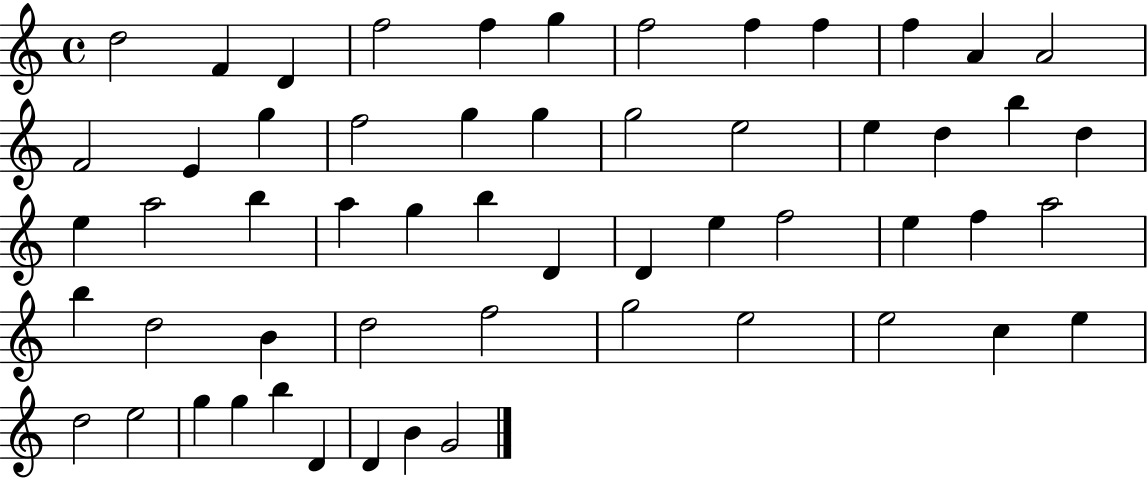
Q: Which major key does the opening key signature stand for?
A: C major